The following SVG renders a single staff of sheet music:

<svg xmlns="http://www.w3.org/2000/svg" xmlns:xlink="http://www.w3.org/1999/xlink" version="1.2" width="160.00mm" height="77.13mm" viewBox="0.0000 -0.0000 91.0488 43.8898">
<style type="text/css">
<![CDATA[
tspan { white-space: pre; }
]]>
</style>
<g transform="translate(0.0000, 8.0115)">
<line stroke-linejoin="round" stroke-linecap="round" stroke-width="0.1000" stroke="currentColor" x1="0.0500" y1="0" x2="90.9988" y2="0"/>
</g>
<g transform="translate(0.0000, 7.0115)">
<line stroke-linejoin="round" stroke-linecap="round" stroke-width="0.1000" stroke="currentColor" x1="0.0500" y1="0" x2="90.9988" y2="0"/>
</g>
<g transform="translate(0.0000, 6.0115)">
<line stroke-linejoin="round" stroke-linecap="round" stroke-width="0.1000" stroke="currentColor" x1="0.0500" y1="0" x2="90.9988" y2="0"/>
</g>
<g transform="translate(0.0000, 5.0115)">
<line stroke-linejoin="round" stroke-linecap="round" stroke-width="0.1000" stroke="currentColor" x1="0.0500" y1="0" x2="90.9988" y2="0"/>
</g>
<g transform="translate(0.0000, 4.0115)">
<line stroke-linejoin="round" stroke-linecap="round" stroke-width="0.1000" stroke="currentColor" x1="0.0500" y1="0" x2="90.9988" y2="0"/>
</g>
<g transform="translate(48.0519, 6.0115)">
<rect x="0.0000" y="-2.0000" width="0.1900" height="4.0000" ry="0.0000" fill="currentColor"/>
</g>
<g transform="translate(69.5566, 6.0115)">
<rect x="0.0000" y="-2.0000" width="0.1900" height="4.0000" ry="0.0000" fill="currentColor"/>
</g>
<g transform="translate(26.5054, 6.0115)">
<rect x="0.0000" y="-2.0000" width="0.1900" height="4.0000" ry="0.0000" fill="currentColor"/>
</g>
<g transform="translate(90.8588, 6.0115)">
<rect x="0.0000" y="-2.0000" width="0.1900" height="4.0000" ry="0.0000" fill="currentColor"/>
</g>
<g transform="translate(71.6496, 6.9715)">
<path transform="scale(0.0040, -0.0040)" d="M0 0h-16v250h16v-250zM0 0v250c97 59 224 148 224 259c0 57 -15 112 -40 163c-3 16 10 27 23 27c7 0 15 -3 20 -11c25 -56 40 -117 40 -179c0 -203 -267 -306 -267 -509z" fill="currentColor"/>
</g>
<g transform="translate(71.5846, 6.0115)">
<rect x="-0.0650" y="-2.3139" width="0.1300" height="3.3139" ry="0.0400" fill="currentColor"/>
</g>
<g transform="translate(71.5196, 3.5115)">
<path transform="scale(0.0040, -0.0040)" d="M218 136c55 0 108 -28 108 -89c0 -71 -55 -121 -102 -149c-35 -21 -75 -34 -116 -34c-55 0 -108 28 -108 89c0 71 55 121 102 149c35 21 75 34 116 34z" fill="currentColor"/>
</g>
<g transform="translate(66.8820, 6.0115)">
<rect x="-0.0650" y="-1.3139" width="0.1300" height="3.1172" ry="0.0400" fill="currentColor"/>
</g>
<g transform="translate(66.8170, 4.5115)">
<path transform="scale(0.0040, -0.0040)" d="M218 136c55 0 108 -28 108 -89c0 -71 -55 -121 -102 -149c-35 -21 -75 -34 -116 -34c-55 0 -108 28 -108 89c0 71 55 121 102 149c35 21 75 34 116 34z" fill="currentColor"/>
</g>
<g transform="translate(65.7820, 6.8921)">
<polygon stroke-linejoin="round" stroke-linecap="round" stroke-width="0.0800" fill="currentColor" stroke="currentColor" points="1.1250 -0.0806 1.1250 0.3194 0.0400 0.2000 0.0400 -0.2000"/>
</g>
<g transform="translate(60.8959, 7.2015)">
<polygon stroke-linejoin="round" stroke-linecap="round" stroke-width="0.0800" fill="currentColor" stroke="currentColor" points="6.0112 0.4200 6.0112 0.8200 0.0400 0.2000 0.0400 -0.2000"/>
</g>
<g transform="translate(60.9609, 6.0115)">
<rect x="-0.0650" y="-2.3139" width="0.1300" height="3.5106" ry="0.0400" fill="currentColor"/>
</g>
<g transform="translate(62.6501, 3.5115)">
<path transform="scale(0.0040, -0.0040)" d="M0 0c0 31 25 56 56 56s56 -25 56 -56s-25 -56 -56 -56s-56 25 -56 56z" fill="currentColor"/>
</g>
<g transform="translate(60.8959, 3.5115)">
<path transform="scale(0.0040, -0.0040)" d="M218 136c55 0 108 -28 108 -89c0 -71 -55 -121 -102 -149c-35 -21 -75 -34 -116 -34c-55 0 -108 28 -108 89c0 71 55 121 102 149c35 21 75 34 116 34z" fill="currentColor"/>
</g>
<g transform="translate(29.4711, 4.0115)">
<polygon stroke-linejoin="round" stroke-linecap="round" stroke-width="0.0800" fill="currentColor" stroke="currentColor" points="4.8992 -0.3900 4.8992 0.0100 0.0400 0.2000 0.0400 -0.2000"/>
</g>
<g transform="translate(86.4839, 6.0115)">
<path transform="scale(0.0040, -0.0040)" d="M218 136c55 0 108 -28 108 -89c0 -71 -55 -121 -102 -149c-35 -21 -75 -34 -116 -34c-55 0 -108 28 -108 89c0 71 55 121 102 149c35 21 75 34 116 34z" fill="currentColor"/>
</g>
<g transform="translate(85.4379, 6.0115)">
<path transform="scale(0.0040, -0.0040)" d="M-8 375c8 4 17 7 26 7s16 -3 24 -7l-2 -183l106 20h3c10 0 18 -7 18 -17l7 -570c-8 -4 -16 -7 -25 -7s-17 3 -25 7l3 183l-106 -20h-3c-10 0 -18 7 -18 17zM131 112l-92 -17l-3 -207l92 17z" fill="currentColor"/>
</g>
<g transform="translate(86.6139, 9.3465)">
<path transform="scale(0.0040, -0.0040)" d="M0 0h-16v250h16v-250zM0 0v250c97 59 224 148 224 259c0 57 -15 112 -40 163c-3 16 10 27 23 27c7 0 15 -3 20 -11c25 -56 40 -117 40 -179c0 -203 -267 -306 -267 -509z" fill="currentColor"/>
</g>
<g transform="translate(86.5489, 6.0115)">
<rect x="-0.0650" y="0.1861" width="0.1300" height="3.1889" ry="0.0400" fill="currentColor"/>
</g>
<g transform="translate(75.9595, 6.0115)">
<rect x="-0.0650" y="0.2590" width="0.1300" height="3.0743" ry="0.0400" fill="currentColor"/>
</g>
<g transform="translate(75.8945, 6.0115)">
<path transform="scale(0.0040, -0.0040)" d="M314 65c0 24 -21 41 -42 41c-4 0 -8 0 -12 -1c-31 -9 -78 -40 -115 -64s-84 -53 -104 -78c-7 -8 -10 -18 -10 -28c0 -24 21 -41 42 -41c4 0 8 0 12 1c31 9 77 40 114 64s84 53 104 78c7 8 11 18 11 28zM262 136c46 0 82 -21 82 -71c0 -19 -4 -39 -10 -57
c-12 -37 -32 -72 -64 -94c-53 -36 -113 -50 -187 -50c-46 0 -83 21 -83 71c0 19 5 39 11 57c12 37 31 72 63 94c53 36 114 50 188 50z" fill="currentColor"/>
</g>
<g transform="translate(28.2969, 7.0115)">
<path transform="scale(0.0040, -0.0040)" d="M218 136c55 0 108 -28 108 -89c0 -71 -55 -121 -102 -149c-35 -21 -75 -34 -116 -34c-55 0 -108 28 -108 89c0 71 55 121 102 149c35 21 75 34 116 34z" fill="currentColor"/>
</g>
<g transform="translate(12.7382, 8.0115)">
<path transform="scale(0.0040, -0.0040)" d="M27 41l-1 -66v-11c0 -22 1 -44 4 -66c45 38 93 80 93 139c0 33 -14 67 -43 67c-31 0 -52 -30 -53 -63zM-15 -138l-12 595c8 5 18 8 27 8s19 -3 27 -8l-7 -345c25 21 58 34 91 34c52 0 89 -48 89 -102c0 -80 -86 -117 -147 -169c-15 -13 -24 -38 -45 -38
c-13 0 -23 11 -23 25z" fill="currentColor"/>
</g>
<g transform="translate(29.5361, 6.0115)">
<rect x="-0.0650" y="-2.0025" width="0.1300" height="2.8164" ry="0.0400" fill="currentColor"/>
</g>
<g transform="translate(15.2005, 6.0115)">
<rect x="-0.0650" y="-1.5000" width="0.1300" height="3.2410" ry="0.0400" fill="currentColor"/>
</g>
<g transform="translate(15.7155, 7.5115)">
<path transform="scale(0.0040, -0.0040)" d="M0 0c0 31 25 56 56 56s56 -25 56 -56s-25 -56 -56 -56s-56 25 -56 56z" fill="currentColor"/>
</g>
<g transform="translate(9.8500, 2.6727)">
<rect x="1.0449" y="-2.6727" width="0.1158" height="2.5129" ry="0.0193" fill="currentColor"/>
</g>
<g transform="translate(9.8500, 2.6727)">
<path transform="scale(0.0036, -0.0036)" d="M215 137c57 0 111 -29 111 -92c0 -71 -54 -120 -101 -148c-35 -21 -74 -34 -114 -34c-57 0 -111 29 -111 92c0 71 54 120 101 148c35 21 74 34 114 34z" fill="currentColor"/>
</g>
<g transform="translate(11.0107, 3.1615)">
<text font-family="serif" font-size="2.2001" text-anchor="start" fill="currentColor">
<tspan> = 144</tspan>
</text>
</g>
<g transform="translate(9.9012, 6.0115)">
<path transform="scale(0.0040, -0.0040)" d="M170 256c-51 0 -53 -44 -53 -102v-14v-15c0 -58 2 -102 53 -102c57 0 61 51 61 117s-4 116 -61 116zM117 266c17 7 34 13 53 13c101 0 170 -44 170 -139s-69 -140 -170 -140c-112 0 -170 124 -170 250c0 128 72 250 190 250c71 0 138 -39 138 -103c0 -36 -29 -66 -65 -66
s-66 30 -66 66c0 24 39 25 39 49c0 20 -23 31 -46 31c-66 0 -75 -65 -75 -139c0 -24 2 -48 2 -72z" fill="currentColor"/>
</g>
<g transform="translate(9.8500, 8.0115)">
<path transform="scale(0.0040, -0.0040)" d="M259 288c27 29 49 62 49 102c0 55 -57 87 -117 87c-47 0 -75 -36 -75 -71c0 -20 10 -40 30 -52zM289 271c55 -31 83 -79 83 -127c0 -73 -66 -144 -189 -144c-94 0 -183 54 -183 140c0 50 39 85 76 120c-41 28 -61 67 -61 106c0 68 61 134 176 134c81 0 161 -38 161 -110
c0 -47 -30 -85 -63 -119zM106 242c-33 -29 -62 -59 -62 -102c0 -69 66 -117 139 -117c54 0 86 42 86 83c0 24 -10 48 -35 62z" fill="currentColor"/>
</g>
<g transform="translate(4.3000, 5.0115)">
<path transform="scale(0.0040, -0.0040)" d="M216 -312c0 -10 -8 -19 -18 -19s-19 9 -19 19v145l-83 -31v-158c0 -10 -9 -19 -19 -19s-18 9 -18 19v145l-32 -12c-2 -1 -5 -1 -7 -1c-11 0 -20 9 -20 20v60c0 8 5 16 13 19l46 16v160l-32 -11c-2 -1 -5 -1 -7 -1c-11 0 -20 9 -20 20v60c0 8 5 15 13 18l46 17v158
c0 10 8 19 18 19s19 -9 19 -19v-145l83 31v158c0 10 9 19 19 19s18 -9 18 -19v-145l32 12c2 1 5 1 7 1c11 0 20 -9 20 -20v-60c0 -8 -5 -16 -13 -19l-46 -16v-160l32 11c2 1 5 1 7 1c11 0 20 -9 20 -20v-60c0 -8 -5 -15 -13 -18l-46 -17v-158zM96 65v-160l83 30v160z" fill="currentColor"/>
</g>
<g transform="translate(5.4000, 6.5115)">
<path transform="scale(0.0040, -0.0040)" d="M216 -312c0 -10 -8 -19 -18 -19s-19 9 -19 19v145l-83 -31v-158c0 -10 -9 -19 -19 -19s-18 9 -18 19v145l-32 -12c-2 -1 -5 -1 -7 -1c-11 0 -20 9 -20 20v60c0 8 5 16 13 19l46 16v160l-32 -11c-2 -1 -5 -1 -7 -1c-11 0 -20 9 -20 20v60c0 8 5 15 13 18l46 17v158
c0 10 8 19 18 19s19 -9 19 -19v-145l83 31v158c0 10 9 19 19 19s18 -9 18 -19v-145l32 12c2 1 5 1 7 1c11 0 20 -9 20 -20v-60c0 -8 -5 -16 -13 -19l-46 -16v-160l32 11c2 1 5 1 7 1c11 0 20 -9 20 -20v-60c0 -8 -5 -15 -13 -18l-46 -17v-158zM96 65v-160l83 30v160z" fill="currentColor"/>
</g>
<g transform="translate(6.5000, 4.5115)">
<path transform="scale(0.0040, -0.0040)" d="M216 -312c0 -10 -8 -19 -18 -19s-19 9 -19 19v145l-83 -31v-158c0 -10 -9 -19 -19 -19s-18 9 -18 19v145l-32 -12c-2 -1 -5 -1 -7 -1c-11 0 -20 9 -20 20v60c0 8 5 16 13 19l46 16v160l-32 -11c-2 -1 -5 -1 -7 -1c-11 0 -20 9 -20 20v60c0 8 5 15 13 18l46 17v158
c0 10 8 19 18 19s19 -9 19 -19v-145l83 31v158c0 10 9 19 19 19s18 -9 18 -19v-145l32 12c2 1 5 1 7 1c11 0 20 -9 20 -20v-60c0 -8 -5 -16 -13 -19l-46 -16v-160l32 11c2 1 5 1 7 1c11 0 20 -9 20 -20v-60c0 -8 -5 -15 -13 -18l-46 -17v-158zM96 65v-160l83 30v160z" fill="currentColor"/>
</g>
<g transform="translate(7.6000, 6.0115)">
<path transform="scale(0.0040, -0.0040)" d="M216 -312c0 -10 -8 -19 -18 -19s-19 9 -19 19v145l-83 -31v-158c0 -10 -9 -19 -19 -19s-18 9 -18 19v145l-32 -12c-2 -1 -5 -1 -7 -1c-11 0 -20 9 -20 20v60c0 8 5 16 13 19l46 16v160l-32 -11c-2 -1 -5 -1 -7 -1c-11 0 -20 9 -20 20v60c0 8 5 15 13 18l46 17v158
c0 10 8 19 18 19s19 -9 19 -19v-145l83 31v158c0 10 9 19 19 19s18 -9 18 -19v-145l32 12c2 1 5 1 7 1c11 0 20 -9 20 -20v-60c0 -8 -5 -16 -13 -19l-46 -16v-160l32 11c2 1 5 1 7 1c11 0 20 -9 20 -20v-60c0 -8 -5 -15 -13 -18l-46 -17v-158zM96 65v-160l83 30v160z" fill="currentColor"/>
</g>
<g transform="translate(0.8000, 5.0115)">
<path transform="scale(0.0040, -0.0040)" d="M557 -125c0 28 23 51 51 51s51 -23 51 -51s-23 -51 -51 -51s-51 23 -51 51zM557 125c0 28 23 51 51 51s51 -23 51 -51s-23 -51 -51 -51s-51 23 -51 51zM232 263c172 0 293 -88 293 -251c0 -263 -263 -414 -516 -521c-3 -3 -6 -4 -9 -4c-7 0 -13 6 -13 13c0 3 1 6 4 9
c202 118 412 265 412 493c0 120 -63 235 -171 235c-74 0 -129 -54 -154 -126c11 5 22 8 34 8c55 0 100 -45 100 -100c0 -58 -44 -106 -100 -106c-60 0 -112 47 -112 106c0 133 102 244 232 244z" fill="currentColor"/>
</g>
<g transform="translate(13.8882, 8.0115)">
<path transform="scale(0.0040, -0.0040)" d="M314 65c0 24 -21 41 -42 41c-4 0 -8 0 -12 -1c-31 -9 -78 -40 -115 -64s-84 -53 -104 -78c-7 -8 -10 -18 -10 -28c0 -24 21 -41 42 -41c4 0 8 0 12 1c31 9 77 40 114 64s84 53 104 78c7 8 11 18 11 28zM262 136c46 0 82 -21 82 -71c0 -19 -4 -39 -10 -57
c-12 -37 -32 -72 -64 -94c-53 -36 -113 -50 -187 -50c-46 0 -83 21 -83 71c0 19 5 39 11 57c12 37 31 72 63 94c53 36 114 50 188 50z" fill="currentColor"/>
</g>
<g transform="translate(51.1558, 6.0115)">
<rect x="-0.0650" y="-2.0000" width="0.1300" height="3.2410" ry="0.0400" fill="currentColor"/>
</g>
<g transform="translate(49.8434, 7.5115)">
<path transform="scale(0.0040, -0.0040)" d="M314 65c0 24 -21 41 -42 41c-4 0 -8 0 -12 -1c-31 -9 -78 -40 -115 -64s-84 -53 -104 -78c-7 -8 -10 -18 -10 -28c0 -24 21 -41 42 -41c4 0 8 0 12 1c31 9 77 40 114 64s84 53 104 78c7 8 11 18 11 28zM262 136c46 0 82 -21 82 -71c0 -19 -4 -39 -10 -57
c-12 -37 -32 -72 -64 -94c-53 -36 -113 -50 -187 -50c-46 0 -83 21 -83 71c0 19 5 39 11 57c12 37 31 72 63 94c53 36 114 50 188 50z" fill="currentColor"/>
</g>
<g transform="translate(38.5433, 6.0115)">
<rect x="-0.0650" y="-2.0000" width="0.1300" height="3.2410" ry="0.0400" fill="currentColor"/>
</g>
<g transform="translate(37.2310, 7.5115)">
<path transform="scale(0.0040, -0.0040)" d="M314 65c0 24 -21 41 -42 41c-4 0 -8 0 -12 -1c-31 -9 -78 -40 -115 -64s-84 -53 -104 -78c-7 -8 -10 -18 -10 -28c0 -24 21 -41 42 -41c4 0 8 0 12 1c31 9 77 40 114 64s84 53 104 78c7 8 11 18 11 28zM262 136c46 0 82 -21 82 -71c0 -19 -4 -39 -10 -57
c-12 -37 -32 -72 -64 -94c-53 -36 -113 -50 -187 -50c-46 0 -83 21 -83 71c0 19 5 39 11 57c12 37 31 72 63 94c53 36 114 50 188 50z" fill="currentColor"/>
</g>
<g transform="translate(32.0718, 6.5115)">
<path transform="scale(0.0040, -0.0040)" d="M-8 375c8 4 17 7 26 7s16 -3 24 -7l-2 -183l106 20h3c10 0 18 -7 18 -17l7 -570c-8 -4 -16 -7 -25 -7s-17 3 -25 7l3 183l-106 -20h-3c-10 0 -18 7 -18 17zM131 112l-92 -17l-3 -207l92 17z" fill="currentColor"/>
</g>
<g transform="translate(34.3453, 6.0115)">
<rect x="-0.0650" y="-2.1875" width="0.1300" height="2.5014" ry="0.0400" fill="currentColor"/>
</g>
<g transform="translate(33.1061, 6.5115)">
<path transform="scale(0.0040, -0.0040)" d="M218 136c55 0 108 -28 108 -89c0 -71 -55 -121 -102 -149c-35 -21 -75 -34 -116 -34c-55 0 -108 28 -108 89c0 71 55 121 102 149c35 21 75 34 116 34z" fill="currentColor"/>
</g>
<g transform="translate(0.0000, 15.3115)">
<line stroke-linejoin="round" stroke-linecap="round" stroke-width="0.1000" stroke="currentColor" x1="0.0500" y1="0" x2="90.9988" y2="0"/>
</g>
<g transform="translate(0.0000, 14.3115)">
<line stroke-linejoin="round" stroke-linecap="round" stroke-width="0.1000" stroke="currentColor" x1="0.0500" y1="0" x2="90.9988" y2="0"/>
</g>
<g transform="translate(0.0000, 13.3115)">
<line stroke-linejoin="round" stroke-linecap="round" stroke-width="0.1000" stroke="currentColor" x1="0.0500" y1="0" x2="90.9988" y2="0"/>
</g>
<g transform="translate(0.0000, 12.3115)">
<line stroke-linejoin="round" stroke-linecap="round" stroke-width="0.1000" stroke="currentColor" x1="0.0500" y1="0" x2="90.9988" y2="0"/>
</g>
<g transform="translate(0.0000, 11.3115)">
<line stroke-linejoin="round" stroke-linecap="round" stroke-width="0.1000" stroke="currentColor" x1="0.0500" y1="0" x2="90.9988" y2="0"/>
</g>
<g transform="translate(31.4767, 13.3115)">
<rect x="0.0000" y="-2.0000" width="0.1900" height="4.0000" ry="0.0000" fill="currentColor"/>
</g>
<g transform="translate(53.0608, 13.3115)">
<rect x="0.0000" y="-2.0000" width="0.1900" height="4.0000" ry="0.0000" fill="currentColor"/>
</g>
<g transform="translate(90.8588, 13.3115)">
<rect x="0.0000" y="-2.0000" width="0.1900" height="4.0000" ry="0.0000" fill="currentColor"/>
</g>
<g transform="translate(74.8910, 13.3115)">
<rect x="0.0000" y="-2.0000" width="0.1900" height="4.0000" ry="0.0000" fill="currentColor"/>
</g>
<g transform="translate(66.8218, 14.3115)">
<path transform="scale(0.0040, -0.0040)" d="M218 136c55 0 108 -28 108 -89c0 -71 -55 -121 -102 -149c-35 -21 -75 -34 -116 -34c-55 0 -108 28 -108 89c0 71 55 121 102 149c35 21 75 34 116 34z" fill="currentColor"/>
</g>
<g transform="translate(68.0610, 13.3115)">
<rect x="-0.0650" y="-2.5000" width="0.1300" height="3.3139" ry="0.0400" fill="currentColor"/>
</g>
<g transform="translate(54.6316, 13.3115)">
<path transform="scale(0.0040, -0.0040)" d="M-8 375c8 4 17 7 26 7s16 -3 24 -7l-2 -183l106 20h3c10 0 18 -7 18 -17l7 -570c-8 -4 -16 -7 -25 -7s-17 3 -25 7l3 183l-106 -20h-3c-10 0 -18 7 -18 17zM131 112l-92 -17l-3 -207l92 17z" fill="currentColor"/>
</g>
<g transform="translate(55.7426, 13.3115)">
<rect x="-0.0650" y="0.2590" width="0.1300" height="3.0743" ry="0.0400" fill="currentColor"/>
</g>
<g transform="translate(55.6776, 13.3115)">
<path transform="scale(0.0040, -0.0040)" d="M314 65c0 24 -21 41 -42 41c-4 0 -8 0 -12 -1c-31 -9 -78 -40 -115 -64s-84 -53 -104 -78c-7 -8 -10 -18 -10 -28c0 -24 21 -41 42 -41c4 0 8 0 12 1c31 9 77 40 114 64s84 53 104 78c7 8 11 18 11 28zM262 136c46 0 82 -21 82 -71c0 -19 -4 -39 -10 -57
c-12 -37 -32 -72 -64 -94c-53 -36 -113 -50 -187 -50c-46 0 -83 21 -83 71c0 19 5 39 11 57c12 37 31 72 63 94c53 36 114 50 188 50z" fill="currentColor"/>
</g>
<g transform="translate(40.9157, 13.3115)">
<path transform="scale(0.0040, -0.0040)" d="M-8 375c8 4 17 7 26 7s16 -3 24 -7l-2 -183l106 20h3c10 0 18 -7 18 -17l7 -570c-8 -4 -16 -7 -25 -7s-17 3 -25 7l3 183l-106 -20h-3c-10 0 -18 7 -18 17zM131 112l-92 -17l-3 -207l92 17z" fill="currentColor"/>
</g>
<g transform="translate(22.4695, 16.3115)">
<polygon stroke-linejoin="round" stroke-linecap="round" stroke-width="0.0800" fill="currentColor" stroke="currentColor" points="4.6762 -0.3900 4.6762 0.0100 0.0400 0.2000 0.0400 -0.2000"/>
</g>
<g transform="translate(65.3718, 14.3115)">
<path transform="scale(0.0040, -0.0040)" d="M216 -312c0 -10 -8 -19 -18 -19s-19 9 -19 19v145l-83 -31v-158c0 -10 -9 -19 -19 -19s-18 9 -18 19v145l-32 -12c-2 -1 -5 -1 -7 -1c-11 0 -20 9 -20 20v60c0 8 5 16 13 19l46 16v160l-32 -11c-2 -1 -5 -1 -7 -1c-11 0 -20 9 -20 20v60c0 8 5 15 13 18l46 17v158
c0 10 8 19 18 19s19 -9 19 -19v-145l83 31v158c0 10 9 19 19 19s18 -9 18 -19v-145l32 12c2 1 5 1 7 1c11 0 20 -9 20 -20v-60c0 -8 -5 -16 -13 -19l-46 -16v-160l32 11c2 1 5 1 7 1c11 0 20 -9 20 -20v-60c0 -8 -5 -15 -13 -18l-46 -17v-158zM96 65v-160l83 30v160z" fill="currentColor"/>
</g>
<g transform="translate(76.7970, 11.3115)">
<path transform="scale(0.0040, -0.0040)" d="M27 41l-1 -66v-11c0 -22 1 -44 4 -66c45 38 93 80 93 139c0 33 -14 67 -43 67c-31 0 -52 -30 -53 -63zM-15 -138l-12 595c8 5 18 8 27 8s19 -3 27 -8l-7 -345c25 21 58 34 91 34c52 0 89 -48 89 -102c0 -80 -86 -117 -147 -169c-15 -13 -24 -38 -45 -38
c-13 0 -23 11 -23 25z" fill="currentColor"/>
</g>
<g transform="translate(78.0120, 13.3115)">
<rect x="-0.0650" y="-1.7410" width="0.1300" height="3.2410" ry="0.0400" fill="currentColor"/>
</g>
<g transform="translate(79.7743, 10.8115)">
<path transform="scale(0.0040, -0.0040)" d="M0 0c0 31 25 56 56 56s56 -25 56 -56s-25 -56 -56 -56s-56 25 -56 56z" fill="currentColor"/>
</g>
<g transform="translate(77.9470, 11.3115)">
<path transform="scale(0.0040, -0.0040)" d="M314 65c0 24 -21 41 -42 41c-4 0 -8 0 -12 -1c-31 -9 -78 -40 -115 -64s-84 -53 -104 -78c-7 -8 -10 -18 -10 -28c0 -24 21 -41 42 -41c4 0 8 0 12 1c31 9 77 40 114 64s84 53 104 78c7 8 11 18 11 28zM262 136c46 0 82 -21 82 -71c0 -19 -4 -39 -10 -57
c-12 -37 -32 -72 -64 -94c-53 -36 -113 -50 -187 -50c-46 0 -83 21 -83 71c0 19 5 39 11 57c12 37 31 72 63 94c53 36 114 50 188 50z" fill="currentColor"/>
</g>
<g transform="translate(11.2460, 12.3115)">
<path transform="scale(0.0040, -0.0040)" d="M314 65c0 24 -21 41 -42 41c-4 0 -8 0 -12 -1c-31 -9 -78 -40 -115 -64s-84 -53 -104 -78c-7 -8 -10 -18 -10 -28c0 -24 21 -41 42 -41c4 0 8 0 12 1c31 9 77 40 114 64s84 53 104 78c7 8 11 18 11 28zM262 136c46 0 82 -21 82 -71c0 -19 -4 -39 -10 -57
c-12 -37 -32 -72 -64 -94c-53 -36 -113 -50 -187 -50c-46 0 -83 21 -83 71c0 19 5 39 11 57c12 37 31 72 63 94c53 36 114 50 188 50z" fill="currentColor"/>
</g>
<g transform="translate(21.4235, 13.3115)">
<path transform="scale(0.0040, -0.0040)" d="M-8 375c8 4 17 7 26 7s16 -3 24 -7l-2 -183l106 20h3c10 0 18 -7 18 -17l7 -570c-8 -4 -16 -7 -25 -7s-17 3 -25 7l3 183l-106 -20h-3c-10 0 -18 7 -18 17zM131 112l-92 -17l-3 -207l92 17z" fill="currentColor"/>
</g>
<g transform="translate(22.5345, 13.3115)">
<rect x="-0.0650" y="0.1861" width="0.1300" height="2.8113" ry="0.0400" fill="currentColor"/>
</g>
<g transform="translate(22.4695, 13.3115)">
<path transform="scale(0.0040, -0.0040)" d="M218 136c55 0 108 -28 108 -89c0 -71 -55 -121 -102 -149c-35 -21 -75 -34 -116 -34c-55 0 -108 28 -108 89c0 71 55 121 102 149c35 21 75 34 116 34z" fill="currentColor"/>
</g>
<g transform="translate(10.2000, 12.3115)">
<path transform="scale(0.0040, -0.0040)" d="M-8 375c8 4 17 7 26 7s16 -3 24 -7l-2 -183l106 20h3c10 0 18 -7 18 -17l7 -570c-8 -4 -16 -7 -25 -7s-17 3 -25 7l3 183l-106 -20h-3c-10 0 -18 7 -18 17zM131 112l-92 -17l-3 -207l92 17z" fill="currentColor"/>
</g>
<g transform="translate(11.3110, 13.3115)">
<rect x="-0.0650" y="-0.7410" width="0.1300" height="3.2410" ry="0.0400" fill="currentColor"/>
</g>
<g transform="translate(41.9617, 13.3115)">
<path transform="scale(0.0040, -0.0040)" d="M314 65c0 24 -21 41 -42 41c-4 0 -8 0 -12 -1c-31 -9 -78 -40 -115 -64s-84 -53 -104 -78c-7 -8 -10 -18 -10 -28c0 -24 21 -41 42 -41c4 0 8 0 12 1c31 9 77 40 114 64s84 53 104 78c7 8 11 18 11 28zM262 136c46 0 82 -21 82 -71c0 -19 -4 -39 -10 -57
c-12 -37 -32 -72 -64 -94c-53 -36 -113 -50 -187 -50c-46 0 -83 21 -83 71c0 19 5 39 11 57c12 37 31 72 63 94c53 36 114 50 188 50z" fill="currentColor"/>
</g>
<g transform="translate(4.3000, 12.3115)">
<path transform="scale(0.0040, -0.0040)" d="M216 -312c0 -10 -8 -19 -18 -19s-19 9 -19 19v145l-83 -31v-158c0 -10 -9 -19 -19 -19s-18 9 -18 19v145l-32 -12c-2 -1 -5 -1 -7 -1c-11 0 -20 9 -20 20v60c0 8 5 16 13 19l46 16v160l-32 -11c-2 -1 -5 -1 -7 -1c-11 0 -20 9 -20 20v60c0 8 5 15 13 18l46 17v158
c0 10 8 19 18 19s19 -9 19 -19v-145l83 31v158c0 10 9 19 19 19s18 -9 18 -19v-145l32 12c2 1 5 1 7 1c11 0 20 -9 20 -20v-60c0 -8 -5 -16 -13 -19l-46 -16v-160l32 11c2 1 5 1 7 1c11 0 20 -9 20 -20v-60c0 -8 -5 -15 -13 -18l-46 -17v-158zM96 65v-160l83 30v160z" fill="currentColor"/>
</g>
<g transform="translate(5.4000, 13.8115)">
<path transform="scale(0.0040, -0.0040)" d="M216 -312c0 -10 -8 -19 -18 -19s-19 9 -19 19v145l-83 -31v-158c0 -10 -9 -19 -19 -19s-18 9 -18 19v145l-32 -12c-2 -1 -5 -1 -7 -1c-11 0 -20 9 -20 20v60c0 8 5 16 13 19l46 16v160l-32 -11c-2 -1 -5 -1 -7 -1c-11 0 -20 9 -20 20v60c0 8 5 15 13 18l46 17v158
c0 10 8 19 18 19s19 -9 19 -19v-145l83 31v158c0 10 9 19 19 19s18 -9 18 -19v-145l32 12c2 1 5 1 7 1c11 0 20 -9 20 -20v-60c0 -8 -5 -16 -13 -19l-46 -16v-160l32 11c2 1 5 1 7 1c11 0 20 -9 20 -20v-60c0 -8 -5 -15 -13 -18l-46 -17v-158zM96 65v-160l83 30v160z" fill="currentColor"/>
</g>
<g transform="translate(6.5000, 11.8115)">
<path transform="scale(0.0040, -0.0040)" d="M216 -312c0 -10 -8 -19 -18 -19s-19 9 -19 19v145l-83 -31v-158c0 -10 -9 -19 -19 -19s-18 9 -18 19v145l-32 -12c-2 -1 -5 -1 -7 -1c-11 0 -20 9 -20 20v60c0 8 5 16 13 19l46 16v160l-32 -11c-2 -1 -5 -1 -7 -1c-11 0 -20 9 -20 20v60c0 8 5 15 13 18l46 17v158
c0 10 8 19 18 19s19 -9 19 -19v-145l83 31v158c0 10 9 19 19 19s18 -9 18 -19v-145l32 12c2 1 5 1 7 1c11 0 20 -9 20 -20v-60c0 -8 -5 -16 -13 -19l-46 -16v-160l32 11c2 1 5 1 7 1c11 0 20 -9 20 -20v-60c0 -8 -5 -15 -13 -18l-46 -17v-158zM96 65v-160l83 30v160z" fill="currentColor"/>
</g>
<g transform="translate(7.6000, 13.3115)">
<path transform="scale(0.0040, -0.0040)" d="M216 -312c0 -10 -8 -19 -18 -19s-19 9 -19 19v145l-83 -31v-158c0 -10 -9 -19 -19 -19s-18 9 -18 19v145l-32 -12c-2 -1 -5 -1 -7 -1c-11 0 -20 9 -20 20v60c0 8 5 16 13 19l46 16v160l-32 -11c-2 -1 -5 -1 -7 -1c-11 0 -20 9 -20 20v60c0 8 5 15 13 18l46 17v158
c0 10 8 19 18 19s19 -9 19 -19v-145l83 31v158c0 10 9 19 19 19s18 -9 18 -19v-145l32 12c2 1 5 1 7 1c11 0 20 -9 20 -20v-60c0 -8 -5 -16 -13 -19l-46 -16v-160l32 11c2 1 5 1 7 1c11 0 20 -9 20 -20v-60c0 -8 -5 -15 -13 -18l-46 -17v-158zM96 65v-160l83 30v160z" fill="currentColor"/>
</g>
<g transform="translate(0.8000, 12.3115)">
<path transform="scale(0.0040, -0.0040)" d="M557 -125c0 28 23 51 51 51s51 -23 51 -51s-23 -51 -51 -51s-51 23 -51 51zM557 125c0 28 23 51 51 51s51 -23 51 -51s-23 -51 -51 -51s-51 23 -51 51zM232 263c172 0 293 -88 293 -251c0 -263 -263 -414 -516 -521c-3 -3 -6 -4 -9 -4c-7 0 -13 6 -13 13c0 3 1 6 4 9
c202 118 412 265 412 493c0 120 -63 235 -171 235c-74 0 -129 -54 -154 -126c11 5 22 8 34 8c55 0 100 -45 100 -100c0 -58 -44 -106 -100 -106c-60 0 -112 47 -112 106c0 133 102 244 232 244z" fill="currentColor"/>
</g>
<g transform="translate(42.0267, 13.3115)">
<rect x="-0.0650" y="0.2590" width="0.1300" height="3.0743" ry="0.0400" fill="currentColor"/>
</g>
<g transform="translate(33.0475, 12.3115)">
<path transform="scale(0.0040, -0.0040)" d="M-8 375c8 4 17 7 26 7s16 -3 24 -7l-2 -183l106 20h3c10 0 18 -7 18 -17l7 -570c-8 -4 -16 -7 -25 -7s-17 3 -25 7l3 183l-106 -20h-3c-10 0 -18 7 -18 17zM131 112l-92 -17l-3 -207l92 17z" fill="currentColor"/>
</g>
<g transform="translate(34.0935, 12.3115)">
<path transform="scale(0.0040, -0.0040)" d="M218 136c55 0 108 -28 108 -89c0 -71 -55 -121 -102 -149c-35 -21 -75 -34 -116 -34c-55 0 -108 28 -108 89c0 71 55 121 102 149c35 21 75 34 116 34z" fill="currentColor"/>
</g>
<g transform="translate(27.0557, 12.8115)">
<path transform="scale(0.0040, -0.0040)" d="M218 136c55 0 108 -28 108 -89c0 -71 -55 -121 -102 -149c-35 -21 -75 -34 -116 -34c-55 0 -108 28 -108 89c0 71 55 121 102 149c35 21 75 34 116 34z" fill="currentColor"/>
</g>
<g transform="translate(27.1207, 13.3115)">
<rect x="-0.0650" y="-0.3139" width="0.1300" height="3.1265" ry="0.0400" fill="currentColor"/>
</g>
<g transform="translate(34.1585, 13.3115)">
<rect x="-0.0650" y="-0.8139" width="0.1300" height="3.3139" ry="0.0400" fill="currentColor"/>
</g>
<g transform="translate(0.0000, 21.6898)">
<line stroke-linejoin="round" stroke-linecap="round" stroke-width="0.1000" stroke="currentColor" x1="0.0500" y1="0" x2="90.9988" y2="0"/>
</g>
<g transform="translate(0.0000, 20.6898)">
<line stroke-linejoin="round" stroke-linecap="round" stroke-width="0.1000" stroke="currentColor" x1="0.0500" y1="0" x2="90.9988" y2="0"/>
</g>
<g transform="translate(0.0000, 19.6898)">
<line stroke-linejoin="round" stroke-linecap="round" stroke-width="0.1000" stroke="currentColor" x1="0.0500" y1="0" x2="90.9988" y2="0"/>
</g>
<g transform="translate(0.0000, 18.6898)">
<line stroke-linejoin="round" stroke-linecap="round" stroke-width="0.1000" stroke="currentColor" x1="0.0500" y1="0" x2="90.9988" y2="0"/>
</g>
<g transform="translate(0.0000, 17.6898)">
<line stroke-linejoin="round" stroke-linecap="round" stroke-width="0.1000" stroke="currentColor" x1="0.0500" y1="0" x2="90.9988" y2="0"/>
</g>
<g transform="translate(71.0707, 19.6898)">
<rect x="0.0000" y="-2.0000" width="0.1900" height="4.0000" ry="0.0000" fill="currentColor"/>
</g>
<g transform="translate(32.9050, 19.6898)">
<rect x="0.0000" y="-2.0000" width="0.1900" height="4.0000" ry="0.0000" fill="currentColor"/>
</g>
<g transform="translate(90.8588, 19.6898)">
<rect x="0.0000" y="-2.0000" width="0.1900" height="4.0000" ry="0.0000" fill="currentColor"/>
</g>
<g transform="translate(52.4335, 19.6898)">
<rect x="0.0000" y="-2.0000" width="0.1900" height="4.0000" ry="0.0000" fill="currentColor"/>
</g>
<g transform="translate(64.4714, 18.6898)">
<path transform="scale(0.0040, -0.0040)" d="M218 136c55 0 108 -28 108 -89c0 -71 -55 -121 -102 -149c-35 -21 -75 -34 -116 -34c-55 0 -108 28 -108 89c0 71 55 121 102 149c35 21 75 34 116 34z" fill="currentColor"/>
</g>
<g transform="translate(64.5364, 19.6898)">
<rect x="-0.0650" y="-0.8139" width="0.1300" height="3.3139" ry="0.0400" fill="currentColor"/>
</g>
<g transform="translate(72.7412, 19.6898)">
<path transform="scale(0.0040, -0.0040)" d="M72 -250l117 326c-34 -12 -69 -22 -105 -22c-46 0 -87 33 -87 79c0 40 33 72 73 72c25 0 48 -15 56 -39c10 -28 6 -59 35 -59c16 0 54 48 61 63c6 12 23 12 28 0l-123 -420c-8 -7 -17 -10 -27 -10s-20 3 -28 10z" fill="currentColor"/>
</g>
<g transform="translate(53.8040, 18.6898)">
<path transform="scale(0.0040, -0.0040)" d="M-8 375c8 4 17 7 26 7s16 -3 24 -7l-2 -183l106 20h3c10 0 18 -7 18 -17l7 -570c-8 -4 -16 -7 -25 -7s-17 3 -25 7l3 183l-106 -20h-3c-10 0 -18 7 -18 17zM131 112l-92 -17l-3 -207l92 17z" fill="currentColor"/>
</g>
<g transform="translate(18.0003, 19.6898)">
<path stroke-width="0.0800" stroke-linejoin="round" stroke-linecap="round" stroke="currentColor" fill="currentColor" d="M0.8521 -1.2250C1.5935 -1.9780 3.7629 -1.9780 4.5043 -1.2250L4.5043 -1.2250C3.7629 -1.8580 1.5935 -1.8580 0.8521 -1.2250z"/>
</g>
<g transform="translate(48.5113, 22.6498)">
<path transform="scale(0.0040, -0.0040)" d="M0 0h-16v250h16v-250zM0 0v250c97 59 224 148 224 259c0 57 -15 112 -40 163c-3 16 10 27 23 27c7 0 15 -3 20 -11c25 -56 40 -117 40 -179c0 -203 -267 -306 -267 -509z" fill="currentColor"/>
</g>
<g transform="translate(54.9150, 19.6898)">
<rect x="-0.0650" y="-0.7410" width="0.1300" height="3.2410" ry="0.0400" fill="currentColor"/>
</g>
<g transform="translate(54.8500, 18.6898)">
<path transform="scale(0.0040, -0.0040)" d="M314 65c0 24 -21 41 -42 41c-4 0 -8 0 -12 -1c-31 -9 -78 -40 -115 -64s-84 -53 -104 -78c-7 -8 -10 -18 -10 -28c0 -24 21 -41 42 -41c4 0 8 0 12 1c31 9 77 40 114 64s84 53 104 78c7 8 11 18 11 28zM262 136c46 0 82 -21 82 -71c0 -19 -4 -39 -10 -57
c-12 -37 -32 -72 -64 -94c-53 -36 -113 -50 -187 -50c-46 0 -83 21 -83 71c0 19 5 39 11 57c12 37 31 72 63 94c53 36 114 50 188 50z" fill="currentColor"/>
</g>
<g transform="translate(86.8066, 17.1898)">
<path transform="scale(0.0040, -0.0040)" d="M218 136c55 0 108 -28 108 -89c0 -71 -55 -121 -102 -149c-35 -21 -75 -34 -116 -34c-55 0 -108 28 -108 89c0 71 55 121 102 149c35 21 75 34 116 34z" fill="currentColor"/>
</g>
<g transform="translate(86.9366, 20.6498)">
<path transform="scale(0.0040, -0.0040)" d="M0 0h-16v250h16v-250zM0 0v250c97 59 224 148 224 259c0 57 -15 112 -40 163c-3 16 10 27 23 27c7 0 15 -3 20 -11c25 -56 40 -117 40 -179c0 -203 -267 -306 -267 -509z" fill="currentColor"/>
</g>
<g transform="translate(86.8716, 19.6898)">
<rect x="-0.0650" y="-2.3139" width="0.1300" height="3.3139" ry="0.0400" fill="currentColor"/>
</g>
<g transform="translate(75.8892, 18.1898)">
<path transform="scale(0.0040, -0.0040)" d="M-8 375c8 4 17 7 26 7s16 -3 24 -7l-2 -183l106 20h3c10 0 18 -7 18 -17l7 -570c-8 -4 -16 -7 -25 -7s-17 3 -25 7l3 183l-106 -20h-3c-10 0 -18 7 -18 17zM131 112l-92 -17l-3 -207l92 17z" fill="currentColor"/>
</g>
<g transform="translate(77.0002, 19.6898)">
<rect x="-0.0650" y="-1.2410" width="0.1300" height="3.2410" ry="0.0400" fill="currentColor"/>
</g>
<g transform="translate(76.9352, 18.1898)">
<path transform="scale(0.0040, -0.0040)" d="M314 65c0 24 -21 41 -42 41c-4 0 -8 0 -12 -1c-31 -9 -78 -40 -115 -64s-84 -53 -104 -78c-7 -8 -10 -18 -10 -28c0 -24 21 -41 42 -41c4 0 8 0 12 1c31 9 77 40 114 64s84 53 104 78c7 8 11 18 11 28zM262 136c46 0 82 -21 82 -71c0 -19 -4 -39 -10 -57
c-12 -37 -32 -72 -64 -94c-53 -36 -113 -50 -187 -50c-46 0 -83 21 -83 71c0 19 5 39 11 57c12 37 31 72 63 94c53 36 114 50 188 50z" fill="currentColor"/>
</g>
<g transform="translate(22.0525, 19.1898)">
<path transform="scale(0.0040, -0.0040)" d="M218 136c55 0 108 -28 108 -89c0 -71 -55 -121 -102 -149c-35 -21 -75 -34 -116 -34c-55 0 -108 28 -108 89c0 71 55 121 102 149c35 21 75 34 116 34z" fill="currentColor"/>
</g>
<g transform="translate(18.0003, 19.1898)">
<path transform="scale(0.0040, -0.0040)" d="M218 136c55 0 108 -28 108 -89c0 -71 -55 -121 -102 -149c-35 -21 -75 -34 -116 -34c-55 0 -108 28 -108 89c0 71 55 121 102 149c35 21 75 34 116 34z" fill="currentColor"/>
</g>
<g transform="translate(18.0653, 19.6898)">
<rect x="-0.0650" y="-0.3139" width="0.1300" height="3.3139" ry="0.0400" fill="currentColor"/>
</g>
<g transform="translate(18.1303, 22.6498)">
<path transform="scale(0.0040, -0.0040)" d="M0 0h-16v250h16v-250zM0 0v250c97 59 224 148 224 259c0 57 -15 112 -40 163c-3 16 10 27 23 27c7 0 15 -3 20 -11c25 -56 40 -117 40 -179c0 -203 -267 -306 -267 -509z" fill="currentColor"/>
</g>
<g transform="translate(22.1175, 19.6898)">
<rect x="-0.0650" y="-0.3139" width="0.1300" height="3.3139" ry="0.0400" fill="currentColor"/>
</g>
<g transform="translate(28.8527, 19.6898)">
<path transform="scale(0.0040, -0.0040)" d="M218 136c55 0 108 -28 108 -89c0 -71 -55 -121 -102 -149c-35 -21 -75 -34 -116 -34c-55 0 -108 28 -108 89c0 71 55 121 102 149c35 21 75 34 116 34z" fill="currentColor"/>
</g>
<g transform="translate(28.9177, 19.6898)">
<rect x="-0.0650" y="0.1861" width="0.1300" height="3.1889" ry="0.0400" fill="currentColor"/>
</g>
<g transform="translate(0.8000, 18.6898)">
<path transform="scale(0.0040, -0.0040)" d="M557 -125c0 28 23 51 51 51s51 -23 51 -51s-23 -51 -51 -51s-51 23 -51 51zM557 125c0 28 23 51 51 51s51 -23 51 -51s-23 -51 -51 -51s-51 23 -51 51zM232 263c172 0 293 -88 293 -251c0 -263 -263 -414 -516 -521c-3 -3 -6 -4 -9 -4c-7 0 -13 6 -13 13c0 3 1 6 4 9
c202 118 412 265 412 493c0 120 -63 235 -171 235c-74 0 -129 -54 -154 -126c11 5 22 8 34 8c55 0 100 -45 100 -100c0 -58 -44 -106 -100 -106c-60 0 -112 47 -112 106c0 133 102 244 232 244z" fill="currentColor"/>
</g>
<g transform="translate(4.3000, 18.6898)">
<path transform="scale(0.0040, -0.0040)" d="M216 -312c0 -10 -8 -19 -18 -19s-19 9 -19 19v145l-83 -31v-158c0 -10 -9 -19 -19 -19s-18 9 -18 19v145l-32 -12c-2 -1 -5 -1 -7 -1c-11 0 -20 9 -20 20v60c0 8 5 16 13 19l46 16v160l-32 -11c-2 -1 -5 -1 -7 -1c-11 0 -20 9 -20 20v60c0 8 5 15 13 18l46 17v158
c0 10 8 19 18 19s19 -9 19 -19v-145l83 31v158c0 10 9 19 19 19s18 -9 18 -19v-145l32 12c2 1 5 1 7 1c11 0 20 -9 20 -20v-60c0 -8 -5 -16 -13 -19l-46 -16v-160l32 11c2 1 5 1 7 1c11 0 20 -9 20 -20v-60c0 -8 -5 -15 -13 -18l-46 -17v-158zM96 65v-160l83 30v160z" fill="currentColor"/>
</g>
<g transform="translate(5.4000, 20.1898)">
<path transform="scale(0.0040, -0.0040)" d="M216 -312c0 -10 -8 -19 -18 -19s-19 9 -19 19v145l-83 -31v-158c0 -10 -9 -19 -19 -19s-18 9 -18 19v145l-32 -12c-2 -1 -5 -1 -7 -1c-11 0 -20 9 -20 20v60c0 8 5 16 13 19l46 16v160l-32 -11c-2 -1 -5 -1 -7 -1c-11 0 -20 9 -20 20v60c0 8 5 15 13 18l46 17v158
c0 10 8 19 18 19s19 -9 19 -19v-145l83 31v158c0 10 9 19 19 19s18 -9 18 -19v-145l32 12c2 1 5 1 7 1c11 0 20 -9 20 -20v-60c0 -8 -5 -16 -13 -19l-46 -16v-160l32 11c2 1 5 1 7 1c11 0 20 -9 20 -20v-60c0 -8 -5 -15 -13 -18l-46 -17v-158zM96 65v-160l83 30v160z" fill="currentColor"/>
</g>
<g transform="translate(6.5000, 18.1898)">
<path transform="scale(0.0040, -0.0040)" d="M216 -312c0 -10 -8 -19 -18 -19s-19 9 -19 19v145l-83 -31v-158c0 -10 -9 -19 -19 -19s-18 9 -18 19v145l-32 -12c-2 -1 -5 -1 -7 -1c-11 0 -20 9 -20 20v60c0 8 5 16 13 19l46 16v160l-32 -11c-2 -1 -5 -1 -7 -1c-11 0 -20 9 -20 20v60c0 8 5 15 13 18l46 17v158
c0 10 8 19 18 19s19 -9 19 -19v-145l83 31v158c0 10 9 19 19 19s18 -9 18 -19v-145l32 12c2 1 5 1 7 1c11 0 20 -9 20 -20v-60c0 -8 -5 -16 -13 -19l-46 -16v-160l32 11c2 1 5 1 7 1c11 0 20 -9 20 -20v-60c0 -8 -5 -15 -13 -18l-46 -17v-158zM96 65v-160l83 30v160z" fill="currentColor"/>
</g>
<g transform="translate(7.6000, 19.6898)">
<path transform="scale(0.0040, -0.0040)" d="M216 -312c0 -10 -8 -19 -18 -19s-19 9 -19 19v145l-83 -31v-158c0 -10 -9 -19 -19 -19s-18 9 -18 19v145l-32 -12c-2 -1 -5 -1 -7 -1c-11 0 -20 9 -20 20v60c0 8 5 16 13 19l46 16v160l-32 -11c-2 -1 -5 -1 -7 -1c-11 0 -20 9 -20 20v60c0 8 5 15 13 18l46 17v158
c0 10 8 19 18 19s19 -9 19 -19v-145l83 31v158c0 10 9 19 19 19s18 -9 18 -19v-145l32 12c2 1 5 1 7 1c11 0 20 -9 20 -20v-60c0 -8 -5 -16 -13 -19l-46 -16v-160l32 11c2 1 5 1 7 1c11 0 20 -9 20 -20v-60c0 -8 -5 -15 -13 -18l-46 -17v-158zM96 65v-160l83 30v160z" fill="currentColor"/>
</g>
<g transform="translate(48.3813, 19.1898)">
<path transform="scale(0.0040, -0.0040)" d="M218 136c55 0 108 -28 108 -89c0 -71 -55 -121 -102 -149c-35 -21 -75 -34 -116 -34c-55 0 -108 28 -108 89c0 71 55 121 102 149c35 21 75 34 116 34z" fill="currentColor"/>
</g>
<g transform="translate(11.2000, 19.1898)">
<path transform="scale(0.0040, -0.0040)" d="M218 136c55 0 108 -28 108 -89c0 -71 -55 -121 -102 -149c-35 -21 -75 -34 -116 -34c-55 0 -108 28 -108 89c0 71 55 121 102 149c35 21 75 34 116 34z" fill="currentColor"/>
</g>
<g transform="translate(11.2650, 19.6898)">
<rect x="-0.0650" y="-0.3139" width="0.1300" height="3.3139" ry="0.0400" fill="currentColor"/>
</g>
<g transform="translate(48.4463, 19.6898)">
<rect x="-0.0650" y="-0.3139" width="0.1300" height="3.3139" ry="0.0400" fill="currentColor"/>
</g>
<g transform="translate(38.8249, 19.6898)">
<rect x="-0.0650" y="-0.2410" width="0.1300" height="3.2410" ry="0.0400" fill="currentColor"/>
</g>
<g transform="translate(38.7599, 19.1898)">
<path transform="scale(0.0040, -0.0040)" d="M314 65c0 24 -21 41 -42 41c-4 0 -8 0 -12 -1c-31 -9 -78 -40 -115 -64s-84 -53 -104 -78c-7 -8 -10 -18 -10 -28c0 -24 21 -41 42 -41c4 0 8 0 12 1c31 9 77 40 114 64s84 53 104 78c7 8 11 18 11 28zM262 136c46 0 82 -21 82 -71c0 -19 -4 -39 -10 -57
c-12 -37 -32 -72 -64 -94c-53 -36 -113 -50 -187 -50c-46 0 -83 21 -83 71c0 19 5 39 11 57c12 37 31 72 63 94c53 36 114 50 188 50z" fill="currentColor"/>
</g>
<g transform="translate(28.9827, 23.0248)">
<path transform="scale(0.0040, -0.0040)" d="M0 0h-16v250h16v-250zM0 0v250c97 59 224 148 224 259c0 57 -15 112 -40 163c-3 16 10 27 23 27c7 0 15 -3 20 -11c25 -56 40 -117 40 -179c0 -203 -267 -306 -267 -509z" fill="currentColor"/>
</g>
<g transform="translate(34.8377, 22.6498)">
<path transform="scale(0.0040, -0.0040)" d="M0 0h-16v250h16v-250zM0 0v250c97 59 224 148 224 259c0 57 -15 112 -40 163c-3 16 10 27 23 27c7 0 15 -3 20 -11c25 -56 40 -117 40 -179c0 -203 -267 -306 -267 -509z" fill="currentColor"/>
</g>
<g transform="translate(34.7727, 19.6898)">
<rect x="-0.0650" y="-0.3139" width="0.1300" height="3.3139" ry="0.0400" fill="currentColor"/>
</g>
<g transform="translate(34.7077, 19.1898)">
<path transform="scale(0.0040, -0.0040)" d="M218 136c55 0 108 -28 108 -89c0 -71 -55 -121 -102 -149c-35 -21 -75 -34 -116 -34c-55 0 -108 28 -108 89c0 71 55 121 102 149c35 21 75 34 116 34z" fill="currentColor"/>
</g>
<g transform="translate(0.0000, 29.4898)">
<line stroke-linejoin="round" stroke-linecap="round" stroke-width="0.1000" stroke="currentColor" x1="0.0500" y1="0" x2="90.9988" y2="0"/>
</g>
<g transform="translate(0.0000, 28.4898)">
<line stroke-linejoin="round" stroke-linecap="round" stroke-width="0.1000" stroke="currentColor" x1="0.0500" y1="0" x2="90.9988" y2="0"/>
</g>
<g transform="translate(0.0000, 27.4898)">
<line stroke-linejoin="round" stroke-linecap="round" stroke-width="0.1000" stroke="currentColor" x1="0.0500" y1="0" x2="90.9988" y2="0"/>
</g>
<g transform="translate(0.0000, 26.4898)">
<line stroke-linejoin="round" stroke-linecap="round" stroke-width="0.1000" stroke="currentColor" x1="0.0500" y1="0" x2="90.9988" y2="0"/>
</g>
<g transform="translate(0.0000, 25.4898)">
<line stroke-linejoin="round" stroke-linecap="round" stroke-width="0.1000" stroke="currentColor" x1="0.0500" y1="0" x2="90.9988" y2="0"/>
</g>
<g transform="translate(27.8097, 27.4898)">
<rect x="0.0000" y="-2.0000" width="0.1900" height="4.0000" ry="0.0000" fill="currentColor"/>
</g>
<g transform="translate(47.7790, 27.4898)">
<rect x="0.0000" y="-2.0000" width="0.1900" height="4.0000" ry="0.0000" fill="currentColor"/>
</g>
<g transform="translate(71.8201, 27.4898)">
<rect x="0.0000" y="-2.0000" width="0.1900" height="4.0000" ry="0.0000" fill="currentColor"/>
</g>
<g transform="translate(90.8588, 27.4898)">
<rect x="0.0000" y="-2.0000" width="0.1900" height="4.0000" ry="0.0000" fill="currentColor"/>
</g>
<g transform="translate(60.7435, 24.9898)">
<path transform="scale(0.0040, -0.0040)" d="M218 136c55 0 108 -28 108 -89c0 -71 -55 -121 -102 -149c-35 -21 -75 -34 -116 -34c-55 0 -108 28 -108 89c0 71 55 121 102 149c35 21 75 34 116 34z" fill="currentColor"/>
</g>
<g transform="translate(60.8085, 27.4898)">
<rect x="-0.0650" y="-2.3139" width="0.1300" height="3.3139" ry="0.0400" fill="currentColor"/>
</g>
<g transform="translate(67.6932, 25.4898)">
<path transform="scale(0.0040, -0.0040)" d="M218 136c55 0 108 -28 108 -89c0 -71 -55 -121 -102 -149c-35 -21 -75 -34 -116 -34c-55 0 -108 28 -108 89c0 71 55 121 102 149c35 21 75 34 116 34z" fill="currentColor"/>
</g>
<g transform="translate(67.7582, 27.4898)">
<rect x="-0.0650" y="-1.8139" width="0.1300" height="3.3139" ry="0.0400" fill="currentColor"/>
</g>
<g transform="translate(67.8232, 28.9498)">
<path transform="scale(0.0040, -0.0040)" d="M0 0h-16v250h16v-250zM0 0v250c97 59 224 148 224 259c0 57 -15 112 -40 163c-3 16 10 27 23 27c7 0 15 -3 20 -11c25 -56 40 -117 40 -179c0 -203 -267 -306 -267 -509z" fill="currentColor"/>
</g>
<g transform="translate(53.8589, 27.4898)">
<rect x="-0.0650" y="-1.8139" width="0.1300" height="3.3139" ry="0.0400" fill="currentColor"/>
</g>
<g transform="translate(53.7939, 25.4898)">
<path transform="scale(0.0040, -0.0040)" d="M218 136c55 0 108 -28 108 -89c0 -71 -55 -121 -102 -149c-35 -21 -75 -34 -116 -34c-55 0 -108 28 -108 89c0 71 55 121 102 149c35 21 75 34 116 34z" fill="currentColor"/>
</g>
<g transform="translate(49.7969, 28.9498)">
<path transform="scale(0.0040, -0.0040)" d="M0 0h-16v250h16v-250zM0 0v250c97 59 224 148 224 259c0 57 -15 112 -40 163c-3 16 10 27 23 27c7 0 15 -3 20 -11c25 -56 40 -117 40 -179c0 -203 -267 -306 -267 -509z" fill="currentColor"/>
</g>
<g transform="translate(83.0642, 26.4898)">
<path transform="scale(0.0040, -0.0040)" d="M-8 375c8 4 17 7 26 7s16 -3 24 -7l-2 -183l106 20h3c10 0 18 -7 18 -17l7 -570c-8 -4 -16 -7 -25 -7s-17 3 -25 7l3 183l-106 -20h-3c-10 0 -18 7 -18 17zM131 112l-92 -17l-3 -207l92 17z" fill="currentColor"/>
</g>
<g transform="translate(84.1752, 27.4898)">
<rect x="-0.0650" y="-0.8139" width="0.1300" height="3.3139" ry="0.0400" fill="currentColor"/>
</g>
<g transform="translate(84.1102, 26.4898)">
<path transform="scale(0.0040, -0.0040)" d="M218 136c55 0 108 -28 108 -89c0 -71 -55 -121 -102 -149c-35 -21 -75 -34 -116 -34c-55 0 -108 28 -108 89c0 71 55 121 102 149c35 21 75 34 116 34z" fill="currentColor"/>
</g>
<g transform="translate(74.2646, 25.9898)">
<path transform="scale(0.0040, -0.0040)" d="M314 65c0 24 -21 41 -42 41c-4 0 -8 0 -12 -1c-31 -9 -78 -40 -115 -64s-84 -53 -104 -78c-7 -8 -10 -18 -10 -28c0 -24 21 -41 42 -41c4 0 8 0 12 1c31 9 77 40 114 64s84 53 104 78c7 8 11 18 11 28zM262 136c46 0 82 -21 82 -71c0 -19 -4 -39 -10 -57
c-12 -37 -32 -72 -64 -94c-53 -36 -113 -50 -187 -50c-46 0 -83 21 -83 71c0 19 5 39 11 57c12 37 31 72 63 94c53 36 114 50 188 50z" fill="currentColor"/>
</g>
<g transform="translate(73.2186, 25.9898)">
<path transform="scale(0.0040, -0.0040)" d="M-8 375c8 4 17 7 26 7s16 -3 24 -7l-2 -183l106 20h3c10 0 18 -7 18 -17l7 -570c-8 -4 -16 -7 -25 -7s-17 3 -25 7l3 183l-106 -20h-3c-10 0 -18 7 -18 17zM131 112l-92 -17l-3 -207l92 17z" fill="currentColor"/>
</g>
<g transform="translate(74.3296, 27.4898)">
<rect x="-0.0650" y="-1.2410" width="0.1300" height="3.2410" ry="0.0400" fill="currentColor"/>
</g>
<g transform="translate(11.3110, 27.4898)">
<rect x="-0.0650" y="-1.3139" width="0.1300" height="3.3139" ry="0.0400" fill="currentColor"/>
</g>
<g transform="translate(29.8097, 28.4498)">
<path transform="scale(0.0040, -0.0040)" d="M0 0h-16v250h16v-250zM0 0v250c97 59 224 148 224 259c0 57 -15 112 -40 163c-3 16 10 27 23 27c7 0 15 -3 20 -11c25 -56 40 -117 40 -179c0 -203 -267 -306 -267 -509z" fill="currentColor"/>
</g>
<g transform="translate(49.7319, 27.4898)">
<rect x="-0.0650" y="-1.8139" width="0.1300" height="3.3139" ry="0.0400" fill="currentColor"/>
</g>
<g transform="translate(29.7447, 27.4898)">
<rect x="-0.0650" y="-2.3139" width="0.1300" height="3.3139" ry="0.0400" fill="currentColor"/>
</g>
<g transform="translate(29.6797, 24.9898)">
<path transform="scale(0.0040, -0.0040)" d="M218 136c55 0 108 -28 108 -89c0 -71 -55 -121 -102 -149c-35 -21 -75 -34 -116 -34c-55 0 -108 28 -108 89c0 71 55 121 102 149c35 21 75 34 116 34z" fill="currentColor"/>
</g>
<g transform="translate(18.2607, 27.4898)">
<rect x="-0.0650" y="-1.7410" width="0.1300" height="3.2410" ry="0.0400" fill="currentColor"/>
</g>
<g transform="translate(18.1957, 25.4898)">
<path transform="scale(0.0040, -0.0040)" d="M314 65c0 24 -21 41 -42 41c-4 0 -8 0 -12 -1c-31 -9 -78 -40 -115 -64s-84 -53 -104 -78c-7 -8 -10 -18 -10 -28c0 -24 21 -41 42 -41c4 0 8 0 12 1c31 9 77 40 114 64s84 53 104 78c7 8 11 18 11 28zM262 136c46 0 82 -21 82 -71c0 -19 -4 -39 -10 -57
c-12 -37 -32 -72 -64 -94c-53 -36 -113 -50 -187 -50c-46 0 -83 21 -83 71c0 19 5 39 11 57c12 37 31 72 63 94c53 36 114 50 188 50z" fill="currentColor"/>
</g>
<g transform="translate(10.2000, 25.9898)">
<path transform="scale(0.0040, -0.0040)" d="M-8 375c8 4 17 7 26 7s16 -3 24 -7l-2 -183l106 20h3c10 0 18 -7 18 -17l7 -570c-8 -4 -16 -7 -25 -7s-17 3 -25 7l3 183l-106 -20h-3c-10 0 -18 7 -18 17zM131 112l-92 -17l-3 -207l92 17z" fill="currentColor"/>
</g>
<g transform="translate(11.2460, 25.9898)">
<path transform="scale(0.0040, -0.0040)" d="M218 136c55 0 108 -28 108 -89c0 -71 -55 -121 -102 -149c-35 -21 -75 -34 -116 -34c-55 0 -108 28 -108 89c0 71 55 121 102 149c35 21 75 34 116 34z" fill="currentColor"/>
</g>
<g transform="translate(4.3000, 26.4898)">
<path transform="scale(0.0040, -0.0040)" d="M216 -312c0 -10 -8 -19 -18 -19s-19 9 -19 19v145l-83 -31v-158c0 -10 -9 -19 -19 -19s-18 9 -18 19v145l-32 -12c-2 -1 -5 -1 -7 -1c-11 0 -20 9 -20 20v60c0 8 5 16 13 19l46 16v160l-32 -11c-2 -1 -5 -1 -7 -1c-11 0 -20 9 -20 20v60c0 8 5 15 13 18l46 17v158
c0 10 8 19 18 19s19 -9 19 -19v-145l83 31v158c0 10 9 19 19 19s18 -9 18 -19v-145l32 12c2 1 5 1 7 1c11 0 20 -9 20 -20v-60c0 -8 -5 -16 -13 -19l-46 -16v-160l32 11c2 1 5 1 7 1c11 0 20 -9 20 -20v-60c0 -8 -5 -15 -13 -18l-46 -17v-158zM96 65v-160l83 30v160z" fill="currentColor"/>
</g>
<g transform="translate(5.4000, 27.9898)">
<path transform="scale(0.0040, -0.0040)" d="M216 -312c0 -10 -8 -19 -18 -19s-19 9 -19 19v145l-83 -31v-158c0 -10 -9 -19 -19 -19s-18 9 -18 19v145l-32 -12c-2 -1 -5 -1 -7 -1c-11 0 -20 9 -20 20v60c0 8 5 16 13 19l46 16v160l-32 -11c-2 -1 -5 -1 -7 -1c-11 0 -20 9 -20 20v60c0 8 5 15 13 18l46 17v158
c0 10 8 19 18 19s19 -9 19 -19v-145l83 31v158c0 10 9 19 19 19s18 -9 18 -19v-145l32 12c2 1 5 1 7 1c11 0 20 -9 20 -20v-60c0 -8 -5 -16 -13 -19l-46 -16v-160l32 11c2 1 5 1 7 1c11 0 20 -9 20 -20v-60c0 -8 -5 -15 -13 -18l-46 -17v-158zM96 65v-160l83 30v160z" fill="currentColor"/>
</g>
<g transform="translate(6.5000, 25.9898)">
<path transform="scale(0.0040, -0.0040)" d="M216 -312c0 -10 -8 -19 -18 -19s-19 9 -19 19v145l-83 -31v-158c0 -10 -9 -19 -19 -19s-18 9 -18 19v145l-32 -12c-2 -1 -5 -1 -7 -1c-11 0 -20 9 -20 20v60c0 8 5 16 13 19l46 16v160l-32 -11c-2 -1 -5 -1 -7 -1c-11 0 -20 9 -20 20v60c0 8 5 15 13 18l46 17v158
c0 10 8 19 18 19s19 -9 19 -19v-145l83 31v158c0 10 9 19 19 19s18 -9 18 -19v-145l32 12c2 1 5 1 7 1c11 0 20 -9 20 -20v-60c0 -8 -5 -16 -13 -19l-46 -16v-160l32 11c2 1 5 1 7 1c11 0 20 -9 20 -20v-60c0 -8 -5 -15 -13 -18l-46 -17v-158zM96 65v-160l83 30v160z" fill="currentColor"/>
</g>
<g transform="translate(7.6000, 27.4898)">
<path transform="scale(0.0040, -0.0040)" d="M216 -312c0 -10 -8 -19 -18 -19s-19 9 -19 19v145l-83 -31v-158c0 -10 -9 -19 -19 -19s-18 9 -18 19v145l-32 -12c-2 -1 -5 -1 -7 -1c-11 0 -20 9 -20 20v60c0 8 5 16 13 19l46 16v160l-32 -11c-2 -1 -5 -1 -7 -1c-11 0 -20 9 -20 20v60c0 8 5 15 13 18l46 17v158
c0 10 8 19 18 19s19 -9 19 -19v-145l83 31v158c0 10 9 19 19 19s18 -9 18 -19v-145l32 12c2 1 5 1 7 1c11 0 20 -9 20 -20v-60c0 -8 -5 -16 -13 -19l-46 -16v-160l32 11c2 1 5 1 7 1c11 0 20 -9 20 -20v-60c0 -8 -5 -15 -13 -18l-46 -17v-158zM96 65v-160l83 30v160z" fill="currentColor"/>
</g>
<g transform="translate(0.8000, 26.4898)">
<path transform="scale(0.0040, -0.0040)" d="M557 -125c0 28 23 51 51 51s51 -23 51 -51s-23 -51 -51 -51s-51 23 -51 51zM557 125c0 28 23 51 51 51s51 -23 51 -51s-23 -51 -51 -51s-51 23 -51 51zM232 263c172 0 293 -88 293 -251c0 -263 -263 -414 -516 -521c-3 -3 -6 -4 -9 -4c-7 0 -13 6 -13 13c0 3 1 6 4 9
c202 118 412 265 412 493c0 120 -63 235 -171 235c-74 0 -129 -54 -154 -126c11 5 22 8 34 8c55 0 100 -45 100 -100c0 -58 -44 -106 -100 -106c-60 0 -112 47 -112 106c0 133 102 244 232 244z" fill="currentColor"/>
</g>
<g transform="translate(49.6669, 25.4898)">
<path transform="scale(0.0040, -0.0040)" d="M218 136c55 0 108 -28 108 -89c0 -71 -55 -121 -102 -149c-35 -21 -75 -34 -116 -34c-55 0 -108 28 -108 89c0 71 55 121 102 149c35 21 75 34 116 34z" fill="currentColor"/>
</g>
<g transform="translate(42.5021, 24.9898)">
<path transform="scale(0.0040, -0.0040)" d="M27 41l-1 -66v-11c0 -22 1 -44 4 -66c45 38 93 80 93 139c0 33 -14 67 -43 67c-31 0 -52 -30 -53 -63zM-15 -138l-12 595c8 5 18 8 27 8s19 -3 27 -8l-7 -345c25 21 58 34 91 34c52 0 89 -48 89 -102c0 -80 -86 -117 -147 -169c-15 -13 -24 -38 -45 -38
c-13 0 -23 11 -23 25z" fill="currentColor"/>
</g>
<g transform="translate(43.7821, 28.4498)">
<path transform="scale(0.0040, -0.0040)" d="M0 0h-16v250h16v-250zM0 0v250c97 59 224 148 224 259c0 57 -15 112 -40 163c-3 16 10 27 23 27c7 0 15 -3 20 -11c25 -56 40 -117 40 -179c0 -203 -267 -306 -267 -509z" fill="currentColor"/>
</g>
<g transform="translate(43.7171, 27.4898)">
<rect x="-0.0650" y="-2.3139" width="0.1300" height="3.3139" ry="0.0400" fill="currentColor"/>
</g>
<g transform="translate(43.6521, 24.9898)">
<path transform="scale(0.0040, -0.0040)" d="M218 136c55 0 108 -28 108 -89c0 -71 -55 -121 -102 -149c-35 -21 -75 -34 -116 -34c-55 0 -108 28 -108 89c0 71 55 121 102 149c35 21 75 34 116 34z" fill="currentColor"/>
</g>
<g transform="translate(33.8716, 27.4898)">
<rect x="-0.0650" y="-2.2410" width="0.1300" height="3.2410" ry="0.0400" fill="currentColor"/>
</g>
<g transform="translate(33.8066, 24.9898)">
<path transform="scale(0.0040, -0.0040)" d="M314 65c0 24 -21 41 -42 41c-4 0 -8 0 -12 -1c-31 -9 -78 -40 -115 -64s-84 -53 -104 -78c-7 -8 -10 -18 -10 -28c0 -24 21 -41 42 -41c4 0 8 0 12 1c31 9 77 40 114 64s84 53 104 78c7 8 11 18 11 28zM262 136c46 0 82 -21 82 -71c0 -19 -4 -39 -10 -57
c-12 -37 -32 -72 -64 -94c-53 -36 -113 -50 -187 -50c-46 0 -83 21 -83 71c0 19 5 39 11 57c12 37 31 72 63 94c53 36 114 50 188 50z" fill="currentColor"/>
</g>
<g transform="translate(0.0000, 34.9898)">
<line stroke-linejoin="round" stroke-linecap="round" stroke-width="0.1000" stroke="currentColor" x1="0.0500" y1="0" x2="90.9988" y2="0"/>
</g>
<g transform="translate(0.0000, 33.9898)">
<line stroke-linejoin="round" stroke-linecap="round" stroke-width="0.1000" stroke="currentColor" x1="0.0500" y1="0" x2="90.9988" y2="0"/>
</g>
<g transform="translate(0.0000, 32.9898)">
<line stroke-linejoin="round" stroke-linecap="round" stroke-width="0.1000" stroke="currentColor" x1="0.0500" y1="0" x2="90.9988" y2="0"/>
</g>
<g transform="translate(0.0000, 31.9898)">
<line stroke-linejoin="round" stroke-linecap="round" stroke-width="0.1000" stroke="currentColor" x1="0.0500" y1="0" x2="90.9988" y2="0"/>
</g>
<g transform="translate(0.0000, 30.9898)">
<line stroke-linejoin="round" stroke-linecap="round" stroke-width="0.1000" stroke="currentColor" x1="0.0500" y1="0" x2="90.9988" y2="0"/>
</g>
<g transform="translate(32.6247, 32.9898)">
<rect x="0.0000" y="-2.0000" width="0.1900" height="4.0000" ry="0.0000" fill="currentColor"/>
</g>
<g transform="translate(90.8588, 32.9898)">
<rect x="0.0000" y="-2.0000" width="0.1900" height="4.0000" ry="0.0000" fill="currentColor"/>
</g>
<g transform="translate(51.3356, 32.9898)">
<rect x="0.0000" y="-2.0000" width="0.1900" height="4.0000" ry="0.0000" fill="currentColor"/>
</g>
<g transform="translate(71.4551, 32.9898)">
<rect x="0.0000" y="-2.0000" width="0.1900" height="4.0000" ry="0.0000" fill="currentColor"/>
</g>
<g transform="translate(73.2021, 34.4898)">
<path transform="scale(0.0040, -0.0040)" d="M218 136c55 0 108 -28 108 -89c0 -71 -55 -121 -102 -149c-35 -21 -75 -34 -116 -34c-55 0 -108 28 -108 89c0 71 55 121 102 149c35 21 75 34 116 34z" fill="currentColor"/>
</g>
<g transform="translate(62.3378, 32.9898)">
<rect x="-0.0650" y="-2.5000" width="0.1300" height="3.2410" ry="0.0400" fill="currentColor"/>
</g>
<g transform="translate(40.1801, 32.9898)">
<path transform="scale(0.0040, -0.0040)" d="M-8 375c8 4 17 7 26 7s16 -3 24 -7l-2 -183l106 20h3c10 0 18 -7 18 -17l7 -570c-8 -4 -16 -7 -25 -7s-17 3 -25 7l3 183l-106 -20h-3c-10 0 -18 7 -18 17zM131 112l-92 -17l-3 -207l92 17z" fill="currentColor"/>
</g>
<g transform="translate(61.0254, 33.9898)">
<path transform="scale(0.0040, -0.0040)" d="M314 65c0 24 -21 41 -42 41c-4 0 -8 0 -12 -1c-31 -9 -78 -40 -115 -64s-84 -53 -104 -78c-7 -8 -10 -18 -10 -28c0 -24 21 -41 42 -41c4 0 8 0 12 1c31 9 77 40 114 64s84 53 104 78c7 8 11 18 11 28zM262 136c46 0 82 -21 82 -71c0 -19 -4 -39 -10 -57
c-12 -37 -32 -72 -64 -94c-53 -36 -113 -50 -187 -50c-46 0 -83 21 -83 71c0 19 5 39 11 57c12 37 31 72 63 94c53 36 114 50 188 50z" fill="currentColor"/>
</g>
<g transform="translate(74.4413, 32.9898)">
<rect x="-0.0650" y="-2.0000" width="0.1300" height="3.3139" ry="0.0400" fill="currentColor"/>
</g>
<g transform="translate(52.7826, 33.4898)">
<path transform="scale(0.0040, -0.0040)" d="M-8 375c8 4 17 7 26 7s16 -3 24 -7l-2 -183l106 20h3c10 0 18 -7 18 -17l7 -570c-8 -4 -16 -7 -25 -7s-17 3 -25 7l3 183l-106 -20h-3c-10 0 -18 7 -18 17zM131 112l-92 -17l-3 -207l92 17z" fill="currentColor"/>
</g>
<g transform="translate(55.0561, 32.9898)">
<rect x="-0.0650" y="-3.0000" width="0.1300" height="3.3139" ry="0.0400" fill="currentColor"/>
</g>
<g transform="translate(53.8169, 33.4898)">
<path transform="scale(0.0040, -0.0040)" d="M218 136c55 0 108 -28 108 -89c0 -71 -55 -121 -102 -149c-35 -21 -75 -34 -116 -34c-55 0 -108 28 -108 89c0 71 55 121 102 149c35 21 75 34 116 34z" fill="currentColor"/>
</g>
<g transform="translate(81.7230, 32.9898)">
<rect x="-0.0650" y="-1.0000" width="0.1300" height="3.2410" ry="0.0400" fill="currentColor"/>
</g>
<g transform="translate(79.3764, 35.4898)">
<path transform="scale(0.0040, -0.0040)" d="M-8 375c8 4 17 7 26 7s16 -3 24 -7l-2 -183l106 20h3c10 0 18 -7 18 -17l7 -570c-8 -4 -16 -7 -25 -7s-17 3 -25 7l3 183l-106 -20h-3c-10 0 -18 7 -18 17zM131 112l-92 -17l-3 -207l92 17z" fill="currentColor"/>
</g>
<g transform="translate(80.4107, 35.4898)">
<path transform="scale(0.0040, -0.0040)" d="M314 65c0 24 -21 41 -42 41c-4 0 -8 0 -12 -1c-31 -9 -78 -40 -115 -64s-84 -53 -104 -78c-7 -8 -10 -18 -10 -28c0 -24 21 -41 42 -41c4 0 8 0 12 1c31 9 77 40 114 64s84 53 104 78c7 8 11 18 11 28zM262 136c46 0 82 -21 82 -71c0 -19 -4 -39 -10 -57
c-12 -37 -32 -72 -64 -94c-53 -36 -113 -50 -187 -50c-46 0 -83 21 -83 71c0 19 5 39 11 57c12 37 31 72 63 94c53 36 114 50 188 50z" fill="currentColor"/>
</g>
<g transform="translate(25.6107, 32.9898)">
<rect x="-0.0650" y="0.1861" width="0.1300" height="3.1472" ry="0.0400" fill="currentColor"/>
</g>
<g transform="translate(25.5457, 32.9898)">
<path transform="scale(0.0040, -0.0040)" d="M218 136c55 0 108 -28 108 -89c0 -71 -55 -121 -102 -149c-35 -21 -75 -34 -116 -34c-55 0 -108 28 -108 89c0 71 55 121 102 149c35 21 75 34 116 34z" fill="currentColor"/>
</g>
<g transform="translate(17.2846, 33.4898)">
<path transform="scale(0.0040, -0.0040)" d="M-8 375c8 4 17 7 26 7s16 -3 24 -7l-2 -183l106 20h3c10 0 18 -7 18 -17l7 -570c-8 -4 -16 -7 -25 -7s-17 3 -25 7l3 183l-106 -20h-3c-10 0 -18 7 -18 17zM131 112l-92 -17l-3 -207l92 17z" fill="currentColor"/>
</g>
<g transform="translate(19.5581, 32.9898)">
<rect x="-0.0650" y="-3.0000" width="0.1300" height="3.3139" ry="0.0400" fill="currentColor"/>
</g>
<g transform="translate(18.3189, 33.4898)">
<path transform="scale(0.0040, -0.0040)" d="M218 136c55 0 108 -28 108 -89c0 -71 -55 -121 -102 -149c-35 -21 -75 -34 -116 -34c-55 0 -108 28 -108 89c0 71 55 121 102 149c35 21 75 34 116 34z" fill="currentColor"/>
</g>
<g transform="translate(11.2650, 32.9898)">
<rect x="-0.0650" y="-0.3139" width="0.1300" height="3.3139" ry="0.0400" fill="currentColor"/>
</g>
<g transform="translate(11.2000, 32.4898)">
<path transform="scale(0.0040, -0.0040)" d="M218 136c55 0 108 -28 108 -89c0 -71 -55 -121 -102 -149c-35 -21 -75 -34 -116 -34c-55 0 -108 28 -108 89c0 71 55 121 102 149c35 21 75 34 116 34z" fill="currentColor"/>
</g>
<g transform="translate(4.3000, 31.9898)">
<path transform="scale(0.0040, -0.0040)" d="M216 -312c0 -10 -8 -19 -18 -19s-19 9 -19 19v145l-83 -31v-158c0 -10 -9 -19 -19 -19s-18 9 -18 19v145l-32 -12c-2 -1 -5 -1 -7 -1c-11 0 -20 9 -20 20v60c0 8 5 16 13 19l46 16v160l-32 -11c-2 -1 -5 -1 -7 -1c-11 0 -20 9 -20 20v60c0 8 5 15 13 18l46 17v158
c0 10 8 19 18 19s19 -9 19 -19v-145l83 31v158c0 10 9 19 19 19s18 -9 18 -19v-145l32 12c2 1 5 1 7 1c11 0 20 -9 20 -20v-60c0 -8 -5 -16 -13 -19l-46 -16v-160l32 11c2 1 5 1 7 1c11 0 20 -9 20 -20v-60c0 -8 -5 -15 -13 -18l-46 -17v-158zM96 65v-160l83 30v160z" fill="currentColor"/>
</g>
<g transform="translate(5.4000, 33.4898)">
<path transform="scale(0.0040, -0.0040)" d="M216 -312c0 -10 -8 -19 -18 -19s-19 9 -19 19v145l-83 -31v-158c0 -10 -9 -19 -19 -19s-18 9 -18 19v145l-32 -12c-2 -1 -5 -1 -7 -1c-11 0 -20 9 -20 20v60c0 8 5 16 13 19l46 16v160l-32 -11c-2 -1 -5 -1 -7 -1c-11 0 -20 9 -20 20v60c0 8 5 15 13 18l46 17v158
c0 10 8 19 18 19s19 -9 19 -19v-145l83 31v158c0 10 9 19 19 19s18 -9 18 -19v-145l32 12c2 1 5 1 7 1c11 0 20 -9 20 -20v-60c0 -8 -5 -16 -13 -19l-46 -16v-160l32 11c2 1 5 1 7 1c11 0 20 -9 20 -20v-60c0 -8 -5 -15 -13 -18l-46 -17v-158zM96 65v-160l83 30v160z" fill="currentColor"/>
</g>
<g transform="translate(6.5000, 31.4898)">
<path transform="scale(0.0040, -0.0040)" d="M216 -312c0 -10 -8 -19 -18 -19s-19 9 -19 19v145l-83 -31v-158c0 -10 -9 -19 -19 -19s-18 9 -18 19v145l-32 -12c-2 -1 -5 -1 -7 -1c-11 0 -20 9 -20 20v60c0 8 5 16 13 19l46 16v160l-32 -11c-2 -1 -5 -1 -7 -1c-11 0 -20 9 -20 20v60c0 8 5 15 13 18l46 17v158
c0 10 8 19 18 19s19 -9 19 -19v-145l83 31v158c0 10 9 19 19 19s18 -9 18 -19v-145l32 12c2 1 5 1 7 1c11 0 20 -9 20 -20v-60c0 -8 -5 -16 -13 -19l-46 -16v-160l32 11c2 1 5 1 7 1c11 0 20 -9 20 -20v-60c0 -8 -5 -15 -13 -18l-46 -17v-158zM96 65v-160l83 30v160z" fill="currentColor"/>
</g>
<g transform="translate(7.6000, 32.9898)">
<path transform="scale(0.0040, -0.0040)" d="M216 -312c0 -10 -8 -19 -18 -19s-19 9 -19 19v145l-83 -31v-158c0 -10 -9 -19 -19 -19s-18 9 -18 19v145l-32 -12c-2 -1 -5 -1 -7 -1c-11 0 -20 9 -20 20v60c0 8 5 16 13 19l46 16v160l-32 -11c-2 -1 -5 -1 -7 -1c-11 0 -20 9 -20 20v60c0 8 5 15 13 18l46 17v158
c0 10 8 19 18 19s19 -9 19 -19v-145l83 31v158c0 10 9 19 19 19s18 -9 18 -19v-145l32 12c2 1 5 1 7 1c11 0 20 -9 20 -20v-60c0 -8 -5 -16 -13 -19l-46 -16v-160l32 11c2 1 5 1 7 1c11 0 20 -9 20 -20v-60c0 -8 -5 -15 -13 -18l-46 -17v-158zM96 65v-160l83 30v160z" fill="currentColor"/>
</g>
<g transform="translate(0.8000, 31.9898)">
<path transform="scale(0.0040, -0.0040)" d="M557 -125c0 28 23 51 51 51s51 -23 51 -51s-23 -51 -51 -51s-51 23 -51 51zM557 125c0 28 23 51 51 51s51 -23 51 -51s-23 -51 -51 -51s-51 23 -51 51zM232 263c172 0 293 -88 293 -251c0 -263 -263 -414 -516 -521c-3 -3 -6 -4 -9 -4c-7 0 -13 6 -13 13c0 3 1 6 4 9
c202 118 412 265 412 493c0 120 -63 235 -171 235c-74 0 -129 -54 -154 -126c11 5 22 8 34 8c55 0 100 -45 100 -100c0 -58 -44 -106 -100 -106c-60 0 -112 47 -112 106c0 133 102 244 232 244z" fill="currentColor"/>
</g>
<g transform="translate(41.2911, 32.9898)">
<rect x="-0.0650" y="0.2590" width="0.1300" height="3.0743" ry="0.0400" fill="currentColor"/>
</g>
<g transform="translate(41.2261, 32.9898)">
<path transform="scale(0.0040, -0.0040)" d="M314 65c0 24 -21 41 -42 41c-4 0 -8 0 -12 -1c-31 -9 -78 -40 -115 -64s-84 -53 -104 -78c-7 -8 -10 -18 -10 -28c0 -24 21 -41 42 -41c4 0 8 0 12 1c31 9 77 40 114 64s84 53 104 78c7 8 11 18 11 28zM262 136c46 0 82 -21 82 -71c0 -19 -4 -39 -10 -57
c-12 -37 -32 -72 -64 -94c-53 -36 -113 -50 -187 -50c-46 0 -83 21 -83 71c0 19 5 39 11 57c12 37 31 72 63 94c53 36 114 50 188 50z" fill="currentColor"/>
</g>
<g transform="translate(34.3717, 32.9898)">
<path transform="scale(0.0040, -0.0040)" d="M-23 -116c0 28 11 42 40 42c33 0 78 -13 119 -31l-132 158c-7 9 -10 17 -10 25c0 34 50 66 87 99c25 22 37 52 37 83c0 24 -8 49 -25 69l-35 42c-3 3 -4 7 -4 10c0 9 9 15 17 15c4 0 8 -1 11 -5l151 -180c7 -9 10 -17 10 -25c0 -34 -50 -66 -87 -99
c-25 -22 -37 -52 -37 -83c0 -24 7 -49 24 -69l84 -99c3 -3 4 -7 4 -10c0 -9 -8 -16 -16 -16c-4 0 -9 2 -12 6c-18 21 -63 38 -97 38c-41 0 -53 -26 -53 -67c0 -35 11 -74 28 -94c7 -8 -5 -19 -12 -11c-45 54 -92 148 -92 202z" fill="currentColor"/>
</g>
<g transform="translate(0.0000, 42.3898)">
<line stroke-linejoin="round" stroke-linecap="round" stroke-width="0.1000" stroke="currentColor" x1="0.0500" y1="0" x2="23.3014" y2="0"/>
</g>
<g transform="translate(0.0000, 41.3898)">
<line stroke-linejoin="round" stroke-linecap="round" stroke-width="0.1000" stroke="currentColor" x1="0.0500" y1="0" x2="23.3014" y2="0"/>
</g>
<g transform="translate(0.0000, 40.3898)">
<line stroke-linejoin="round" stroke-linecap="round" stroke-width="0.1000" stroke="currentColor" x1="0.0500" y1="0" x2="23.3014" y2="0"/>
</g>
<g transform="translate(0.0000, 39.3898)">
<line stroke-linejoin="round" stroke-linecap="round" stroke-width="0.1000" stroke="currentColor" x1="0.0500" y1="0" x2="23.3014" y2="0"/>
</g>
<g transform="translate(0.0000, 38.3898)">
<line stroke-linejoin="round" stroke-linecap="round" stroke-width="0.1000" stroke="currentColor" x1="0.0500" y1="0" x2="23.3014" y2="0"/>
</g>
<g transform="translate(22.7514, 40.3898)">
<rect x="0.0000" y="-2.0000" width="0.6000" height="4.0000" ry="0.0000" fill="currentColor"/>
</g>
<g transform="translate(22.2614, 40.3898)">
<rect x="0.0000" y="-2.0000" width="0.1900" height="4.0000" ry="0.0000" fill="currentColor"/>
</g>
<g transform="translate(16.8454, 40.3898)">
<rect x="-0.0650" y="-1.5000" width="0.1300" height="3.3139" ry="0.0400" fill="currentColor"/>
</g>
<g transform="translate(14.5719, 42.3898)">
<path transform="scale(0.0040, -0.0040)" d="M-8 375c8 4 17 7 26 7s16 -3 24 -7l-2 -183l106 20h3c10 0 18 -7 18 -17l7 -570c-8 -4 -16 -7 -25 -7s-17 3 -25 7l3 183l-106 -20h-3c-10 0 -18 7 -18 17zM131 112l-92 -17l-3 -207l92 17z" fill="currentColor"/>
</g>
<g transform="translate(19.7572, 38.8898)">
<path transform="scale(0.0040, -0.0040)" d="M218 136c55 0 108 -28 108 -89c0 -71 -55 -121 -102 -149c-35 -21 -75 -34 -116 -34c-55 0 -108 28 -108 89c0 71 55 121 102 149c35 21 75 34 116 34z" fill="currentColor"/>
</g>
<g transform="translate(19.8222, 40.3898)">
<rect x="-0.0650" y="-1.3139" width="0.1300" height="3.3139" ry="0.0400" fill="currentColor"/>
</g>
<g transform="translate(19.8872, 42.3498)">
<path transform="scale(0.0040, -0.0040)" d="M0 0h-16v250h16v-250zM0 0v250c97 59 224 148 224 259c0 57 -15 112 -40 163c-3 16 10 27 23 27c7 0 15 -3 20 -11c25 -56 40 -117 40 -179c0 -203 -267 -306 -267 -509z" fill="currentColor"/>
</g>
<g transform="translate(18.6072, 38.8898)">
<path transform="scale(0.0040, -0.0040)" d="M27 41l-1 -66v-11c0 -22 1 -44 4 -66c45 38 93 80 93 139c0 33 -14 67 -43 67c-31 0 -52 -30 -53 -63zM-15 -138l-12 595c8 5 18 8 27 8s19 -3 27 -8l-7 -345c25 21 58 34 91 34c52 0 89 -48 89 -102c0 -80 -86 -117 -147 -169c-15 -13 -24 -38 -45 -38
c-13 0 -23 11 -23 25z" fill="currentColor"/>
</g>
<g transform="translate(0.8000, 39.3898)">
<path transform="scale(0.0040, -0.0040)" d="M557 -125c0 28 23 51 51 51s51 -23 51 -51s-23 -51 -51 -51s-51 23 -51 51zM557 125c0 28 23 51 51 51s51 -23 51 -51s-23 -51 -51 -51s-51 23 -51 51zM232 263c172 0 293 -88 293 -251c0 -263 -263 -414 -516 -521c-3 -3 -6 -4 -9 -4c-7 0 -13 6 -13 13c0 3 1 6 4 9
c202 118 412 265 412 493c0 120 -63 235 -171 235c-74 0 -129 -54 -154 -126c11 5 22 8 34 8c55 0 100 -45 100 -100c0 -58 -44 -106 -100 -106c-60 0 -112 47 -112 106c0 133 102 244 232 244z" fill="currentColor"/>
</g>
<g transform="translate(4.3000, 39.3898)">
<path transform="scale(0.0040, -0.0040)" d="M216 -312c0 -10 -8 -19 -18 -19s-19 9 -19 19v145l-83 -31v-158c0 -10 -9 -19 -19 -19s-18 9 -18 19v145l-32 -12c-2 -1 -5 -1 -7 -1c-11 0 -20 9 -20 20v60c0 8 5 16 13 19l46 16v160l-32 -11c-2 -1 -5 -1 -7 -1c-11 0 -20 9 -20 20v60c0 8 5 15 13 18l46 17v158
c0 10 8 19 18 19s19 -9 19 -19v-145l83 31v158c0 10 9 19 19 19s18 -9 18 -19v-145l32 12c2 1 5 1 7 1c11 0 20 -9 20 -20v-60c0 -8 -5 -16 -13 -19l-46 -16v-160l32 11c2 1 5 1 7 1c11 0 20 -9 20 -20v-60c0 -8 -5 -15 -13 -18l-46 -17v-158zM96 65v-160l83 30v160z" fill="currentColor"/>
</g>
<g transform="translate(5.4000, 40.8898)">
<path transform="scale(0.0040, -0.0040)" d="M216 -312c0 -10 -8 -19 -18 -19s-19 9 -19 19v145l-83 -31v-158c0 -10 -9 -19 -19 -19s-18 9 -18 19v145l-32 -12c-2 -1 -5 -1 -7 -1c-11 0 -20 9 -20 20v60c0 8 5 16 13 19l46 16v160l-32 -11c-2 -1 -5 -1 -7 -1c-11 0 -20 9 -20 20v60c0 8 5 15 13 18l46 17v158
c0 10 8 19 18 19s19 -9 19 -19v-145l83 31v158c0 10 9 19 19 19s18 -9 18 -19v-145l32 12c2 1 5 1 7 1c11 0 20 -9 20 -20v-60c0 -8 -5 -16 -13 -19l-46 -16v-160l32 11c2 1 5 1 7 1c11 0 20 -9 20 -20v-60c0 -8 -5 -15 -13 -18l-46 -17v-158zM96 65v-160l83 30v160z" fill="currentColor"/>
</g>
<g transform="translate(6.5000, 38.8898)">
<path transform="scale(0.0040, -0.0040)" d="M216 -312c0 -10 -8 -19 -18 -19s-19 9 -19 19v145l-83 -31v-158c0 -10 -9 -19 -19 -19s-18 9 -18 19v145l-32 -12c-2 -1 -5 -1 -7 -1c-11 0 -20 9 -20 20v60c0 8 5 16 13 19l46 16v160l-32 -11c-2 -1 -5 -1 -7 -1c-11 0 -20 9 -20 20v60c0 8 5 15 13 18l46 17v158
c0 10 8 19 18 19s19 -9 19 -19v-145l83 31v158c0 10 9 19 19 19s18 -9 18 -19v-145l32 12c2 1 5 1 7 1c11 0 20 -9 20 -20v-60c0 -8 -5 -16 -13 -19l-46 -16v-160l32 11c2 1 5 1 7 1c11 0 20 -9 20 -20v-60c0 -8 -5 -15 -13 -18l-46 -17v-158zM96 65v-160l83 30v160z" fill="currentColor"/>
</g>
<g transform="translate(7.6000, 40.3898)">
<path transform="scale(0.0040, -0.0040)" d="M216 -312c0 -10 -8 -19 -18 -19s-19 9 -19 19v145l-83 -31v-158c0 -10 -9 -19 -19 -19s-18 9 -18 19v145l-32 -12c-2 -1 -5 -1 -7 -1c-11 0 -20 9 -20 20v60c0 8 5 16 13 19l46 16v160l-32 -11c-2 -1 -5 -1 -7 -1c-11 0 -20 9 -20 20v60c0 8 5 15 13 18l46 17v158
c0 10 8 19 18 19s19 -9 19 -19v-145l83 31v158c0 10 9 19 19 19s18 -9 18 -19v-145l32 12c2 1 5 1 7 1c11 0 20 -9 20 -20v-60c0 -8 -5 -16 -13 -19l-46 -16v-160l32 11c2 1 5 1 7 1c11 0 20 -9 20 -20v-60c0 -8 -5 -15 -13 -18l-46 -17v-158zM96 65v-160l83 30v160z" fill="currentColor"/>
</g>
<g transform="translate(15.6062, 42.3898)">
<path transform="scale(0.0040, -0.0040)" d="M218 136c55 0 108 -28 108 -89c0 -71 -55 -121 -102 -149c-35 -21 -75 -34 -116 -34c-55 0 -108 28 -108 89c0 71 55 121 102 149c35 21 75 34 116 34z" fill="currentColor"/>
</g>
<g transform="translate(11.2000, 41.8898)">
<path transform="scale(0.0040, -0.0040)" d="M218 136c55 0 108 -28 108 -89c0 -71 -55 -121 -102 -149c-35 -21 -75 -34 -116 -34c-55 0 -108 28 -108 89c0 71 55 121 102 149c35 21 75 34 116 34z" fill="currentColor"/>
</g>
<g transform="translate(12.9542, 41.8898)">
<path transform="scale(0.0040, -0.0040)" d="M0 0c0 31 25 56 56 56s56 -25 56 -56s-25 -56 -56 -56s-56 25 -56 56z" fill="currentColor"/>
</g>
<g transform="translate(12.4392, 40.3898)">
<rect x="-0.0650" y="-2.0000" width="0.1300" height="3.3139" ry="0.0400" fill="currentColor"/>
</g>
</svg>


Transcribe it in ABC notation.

X:1
T:
M:6/8
L:1/8
Q:1/4=144
K:E clef=bass
_G,,6 | B,, =C, A,,4 | A,,4 B,3/2 G,/2 | B, D,4 =D, |
=F,4 =D, E, | =F,2 =D,4 | =D,4 ^B,,2 | _A,6 |
E,2 E,- E,2 D, | E, E,4 E, | =F,4 =F,2 | z =G,4 B, |
=G,2 A,4 | B, B,4 _B, | A, A,2 B,2 A, | =G,4 =F,2 |
E,2 =C,2 D,2 | z2 =D,4 | =C,2 B,,4 | A,,2 =F,,4 |
A,,3 =G,,2 _G, |]